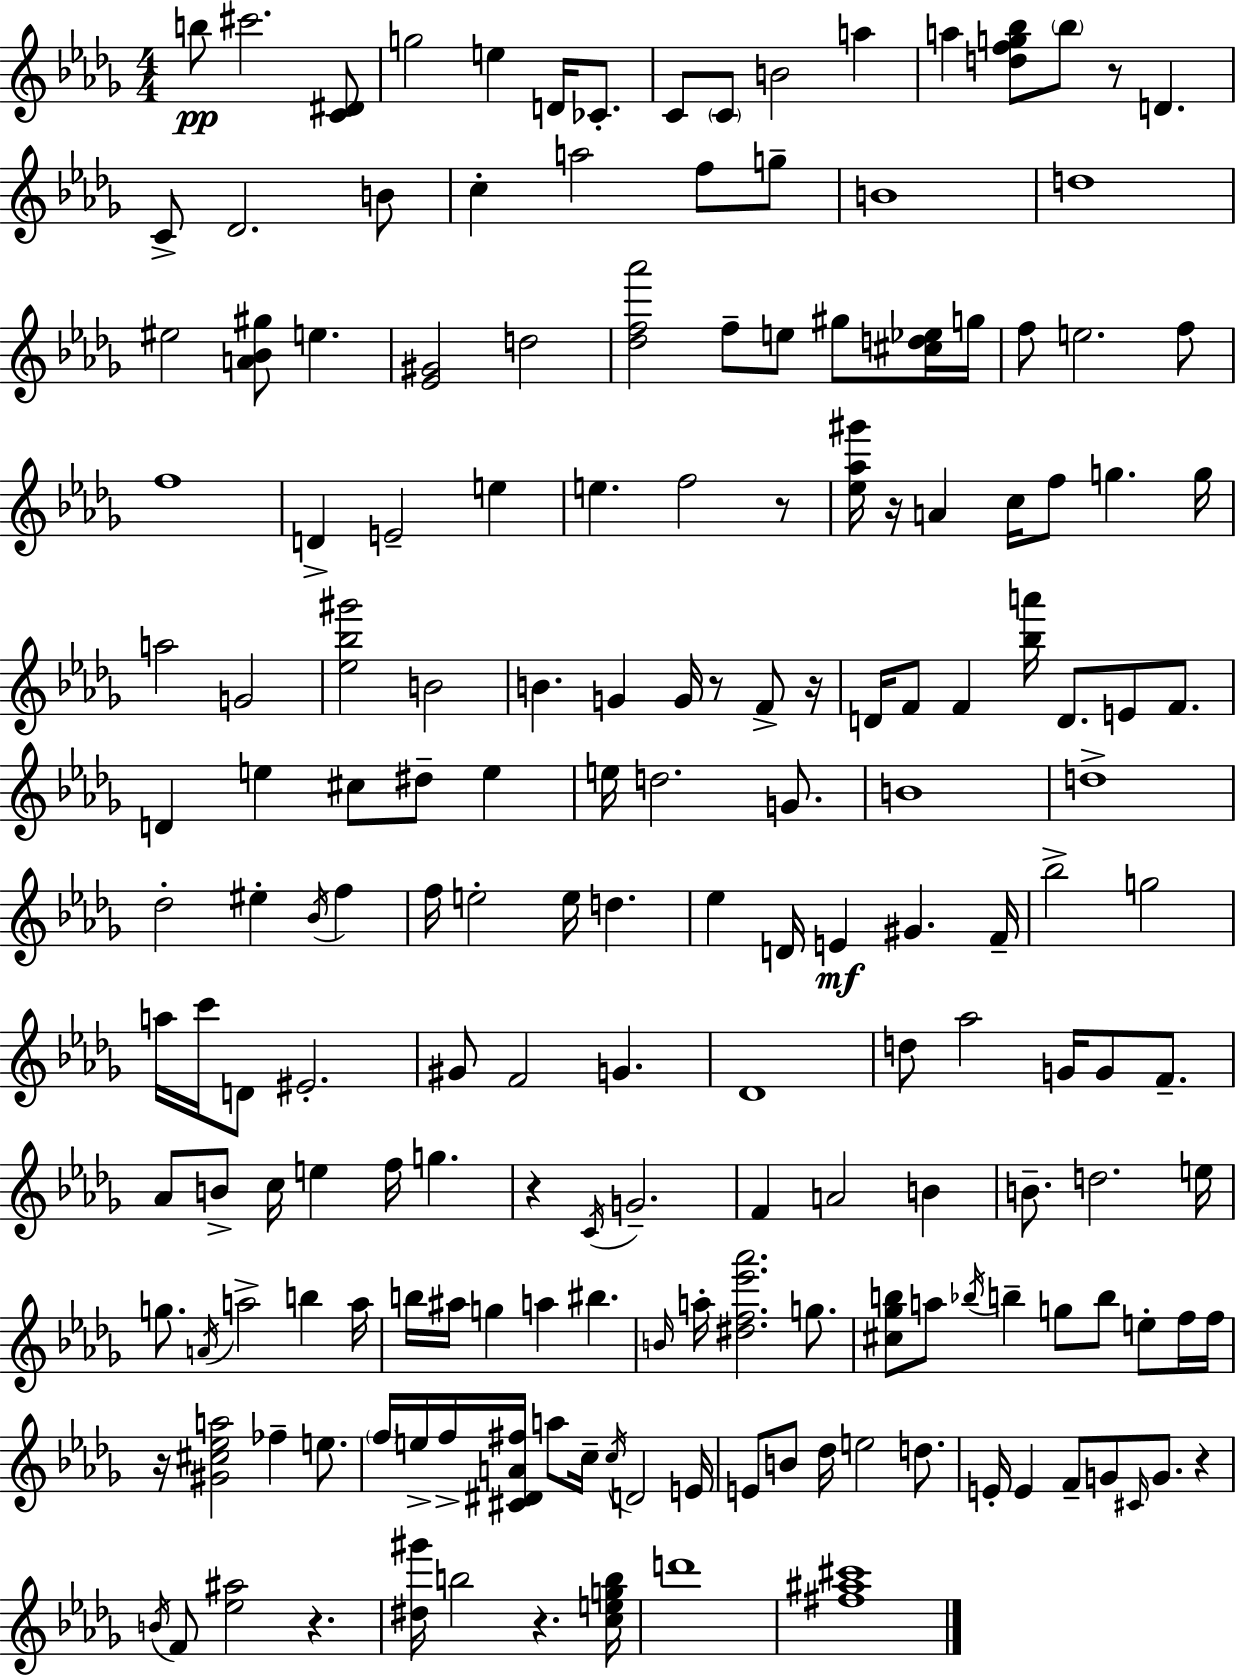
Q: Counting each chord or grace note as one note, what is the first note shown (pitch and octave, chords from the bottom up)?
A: B5